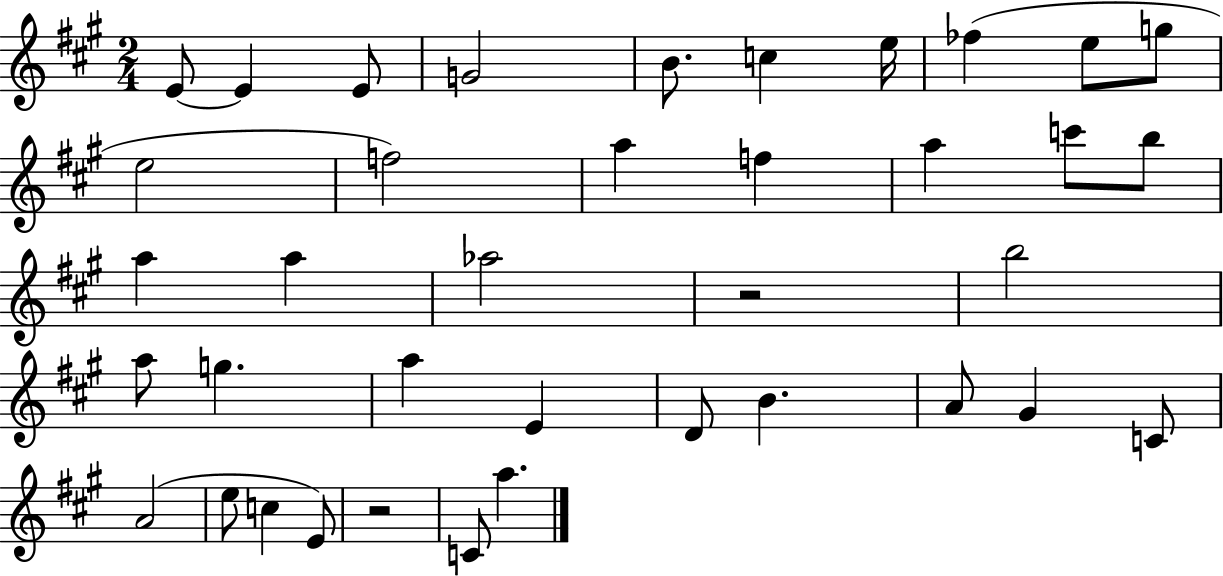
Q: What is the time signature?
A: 2/4